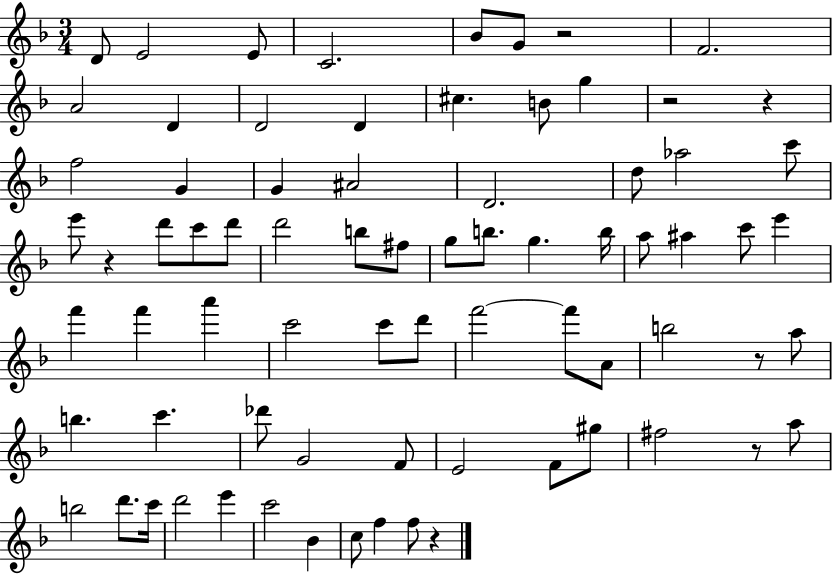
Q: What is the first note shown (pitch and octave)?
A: D4